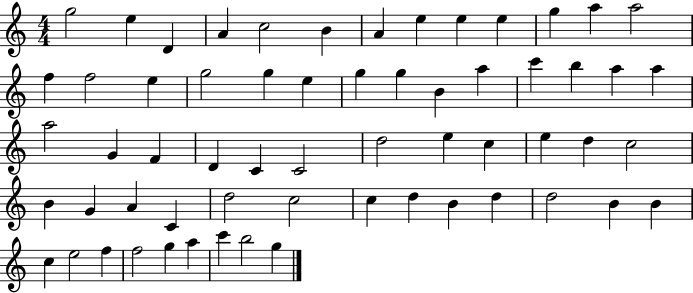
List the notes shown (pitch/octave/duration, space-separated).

G5/h E5/q D4/q A4/q C5/h B4/q A4/q E5/q E5/q E5/q G5/q A5/q A5/h F5/q F5/h E5/q G5/h G5/q E5/q G5/q G5/q B4/q A5/q C6/q B5/q A5/q A5/q A5/h G4/q F4/q D4/q C4/q C4/h D5/h E5/q C5/q E5/q D5/q C5/h B4/q G4/q A4/q C4/q D5/h C5/h C5/q D5/q B4/q D5/q D5/h B4/q B4/q C5/q E5/h F5/q F5/h G5/q A5/q C6/q B5/h G5/q